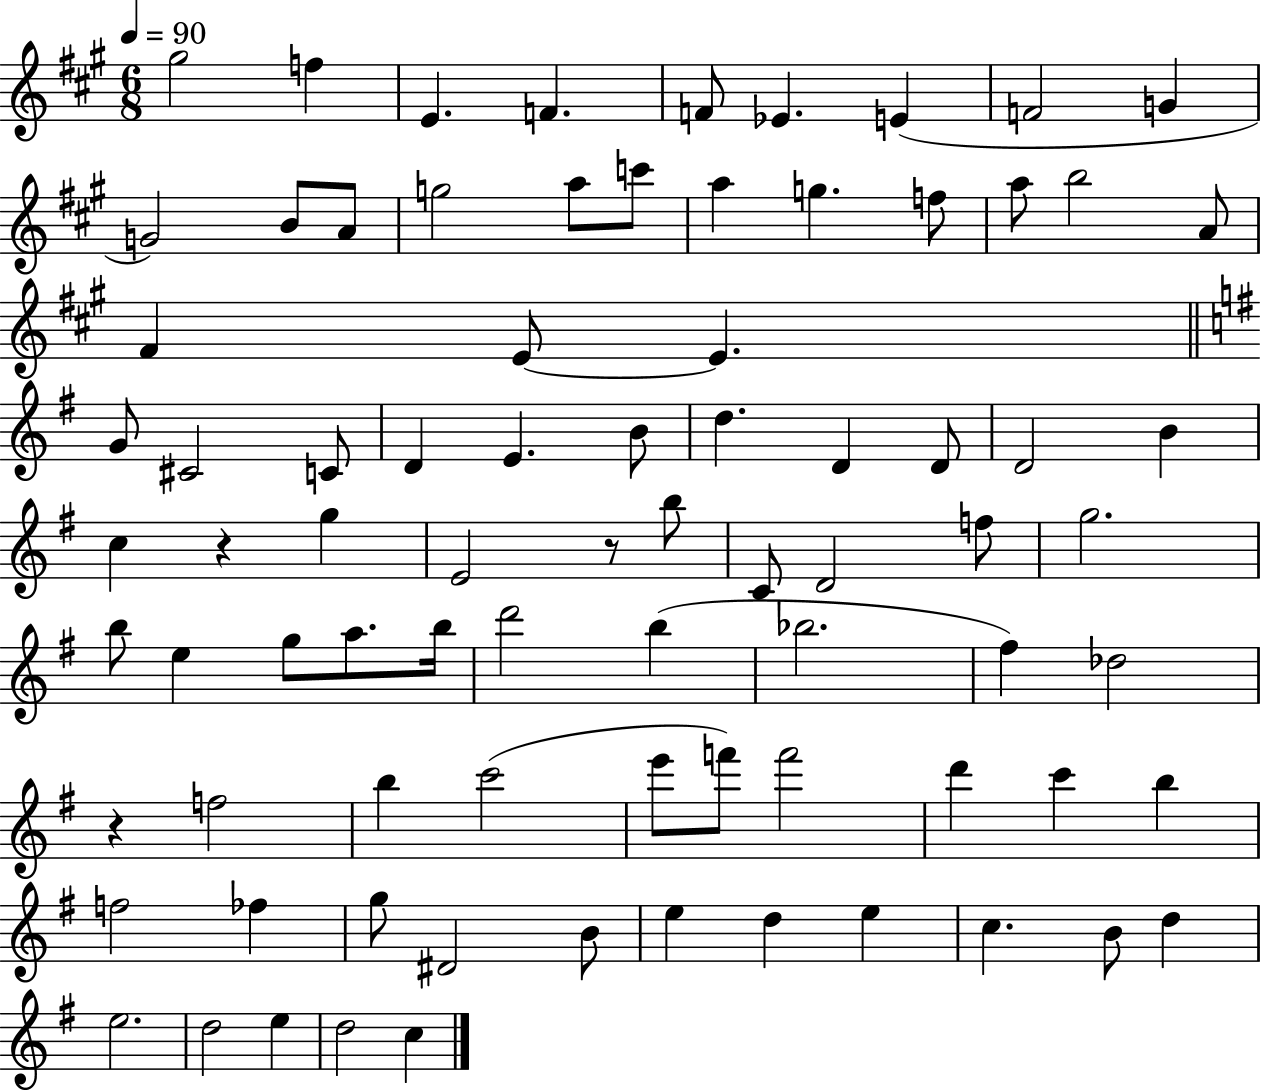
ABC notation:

X:1
T:
M:6/8
L:1/8
Q:1/4=90
K:A
g4 =f2 | E3 =F3 | =F _E3 (=E2 | =F4 =G2 |
=G4) B A | =g4 a =c' | a2 =g3 =f | a b4 A |
F2 E- E3 ||
K:Em
G ^C4 =C | D2 E3 B | d3 D2 D | D4 B2 |
c2 z2 g2 | E4 z b | C D4 =f | g6 |
b e2 g a3/2 b/2 | d'4 (b2 | _b6 | f2) _d4 |
z2 =f4 | b2 (c'4 | e' =f') =f'4 | d'2 c'2 b2 |
=f4 _f2 | g ^D4 B | e2 d2 e2 | c3 B d2 |
e6 | d4 e2 | d4 c2 |]